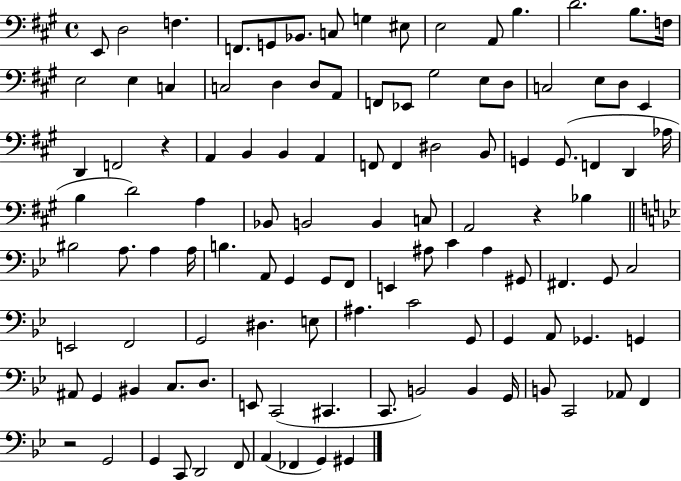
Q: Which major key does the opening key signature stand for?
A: A major